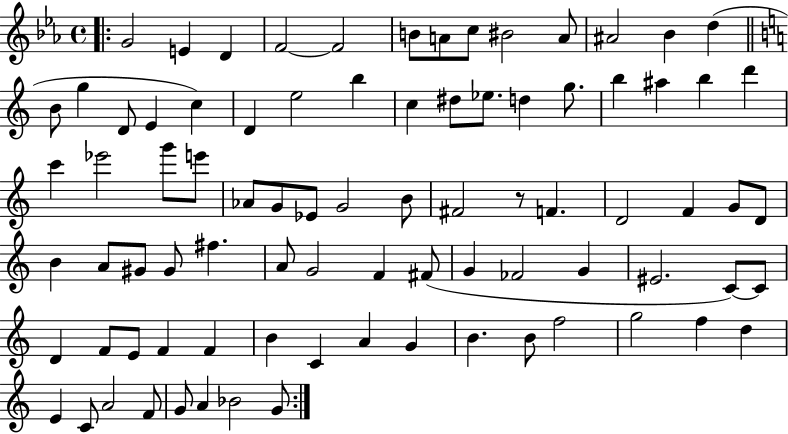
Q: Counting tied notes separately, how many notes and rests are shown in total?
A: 84